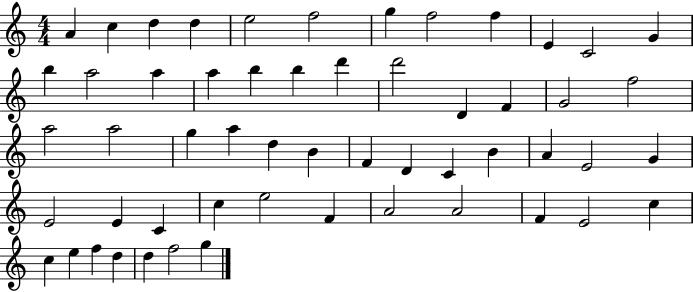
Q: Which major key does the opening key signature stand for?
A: C major